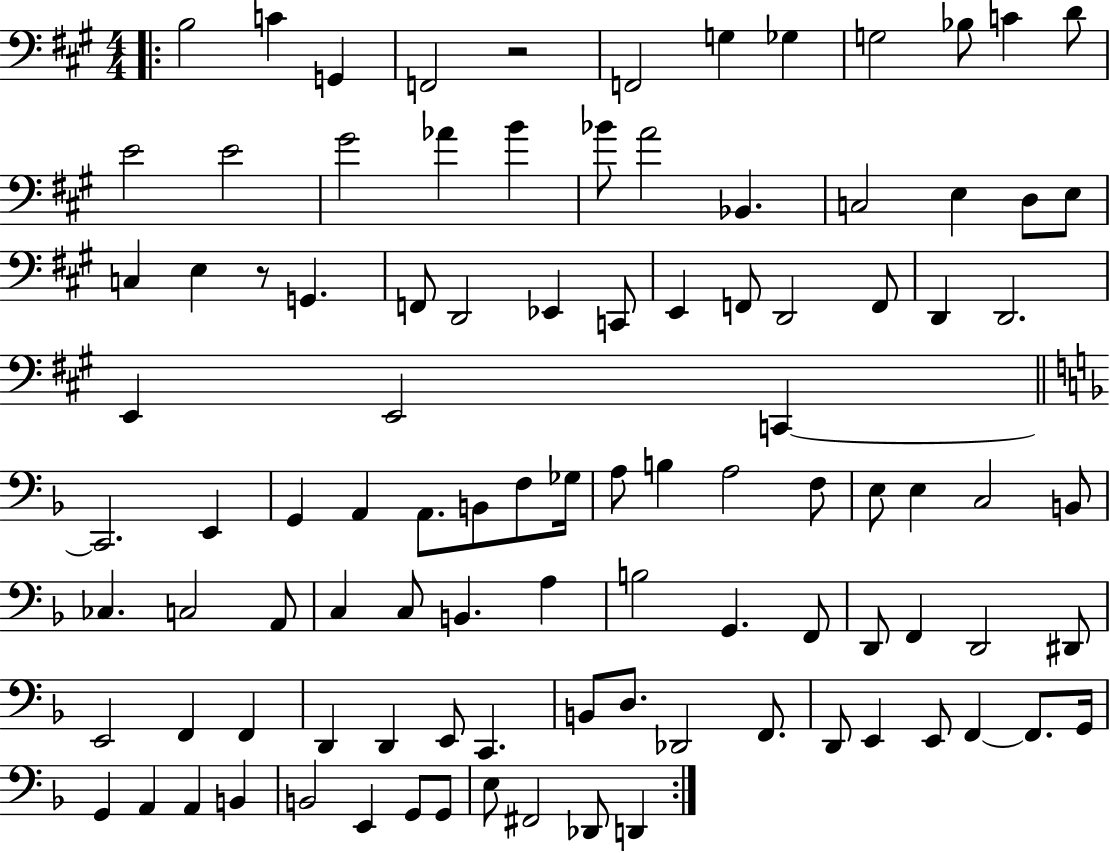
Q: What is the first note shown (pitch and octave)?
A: B3